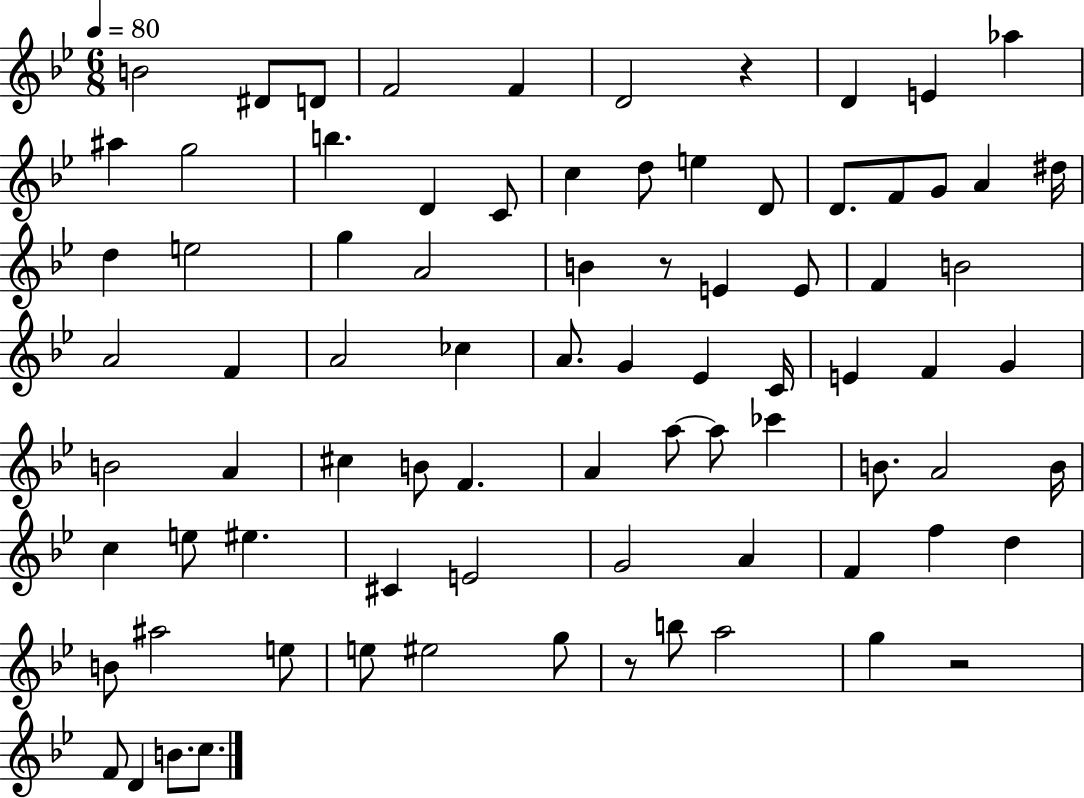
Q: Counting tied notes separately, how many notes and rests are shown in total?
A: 82